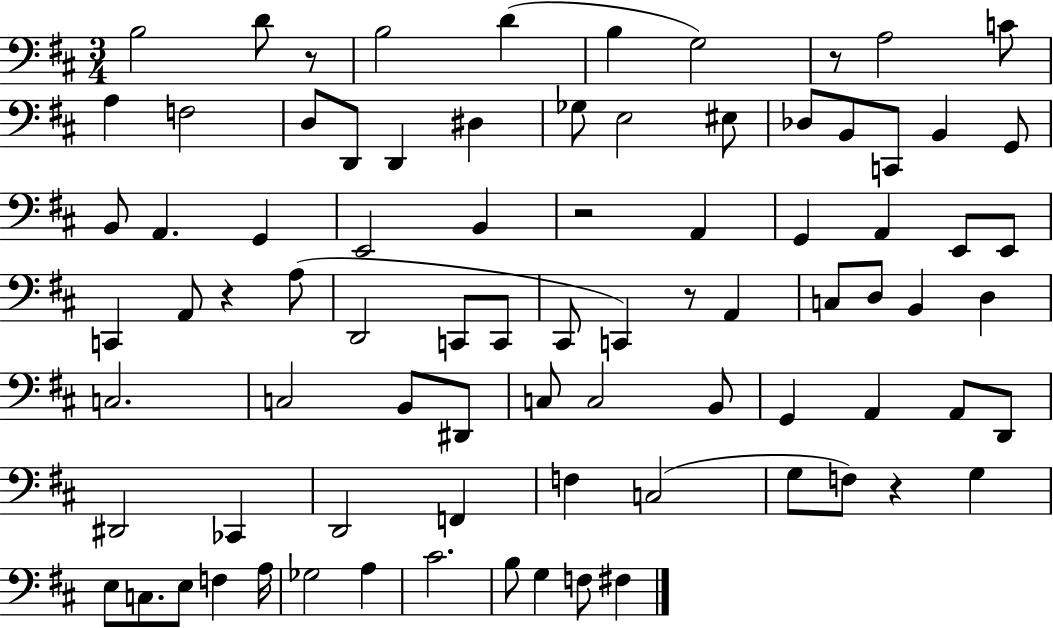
B3/h D4/e R/e B3/h D4/q B3/q G3/h R/e A3/h C4/e A3/q F3/h D3/e D2/e D2/q D#3/q Gb3/e E3/h E#3/e Db3/e B2/e C2/e B2/q G2/e B2/e A2/q. G2/q E2/h B2/q R/h A2/q G2/q A2/q E2/e E2/e C2/q A2/e R/q A3/e D2/h C2/e C2/e C#2/e C2/q R/e A2/q C3/e D3/e B2/q D3/q C3/h. C3/h B2/e D#2/e C3/e C3/h B2/e G2/q A2/q A2/e D2/e D#2/h Cb2/q D2/h F2/q F3/q C3/h G3/e F3/e R/q G3/q E3/e C3/e. E3/e F3/q A3/s Gb3/h A3/q C#4/h. B3/e G3/q F3/e F#3/q